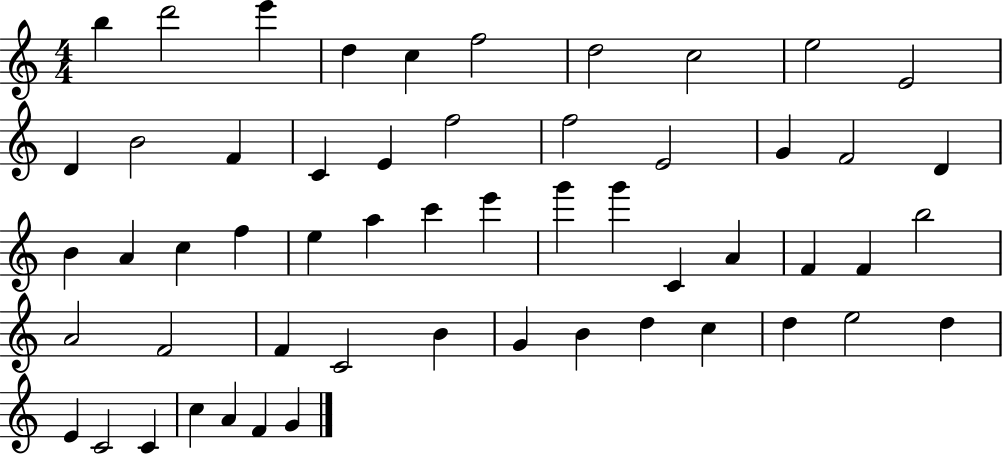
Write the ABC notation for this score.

X:1
T:
M:4/4
L:1/8
K:C
b2 d'4 e'2 | d2 c2 f4 | d4 c4 | e4 E4 |
D2 B4 F2 | C2 E2 f4 | f4 E4 | G2 F4 D2 |
B2 A2 c2 f2 | e2 a2 c'2 e'2 | g'2 g'2 C2 A2 | F2 F2 b4 |
A4 F4 | F2 C4 B2 | G2 B2 d2 c2 | d2 e4 d2 |
E2 C4 C2 | c2 A2 F2 G2 |]